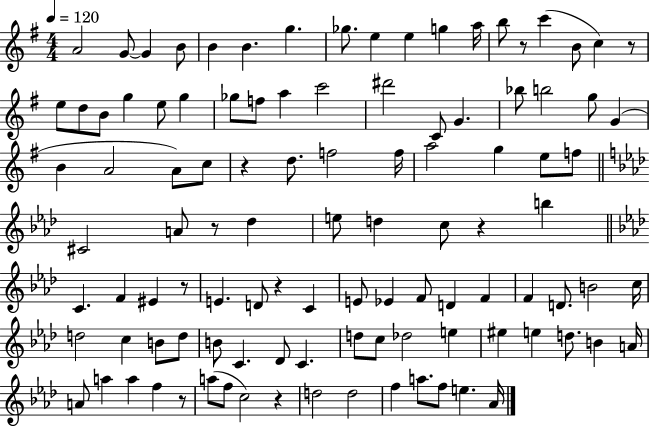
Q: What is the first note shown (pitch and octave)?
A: A4